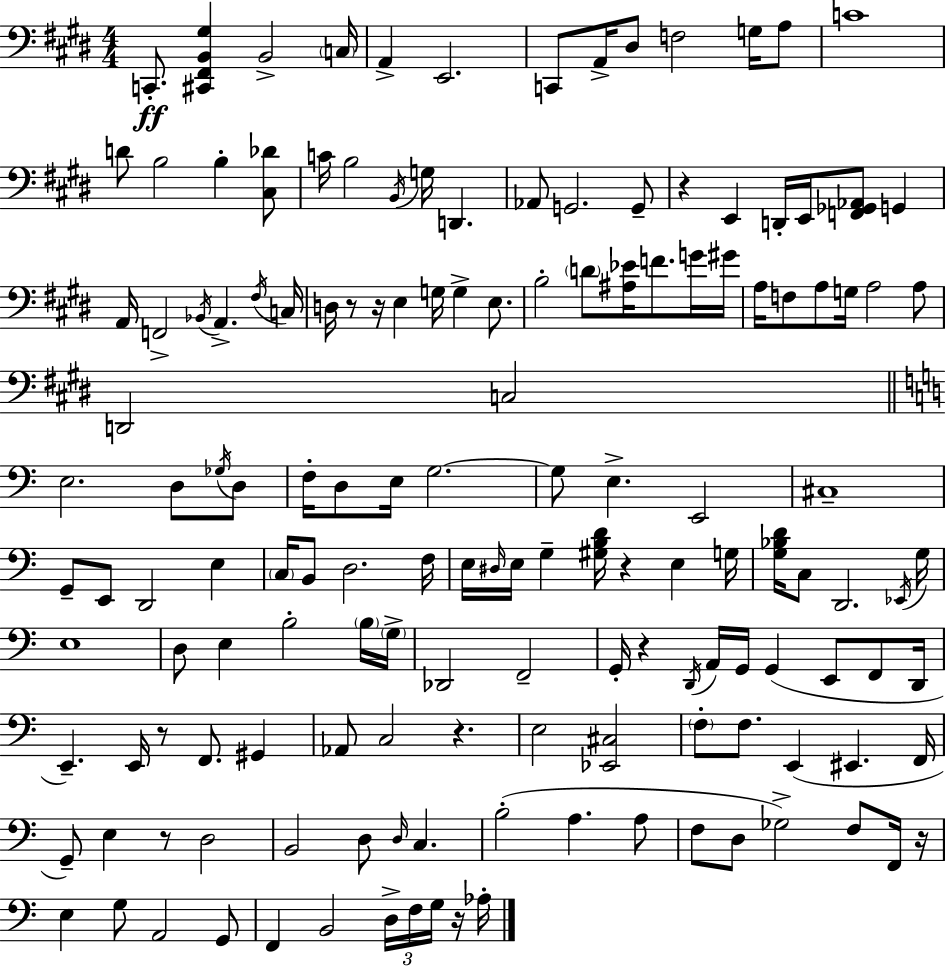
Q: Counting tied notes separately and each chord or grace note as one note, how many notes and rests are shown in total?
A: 151